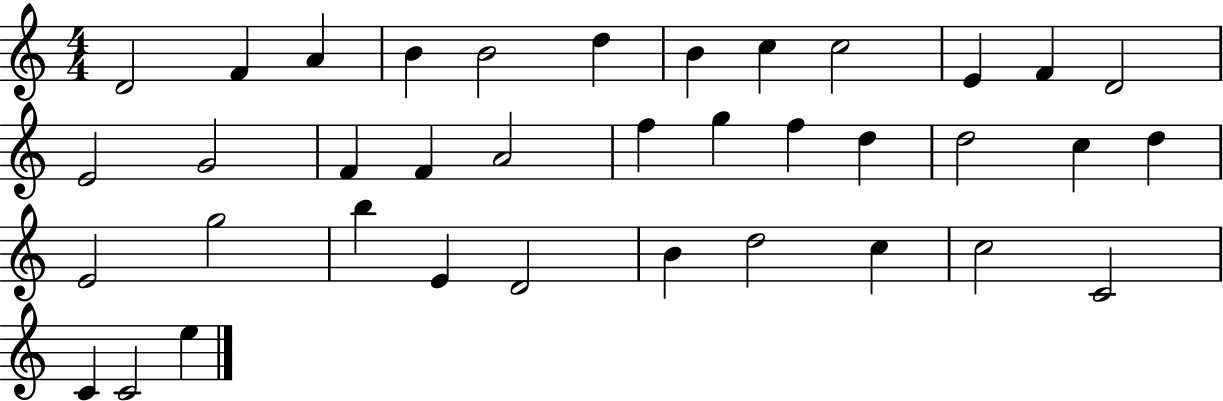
D4/h F4/q A4/q B4/q B4/h D5/q B4/q C5/q C5/h E4/q F4/q D4/h E4/h G4/h F4/q F4/q A4/h F5/q G5/q F5/q D5/q D5/h C5/q D5/q E4/h G5/h B5/q E4/q D4/h B4/q D5/h C5/q C5/h C4/h C4/q C4/h E5/q